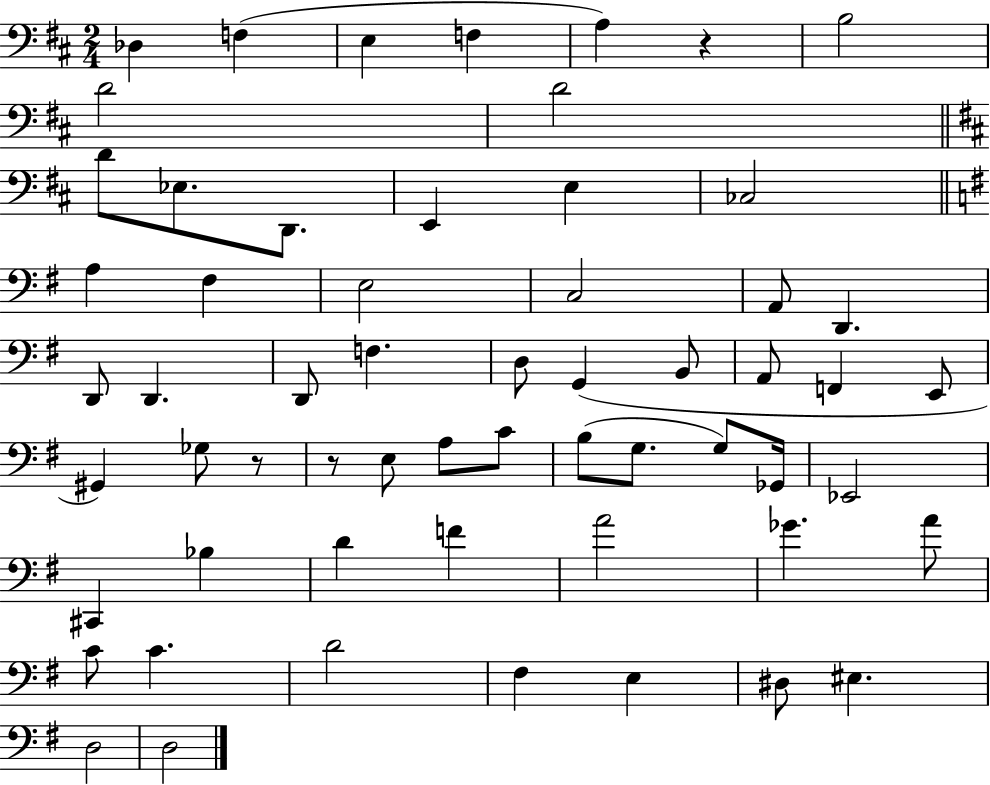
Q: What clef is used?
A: bass